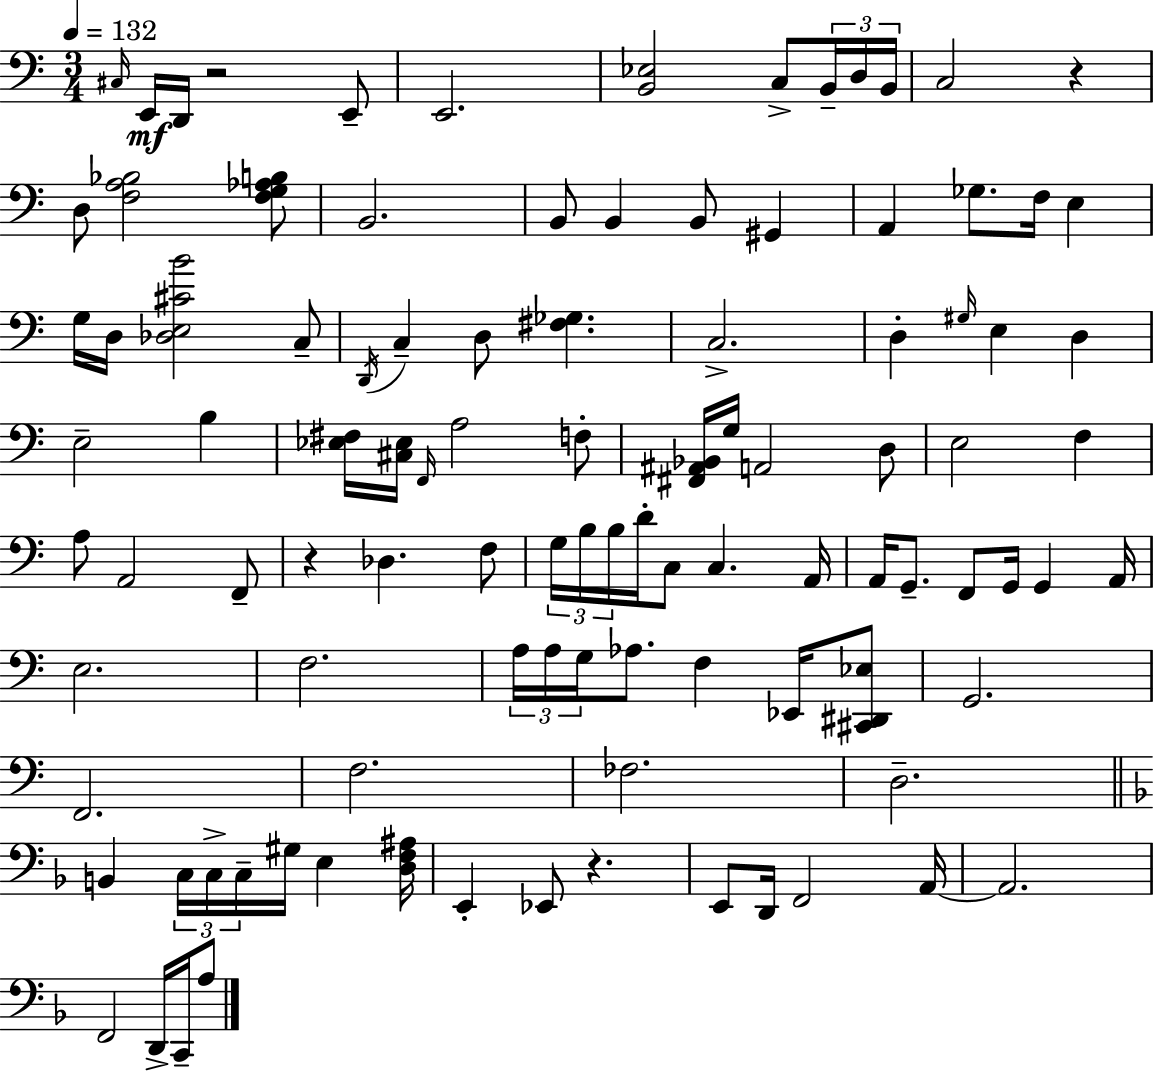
X:1
T:
M:3/4
L:1/8
Q:1/4=132
K:Am clef=bass
{^C,/2} !mf!E,,/2 D,,/2 z4 !tenuto!E,, | E,,6 | [B,,_E,]4 !accent!C, (3!tenuto!B,,/2 D,/2 B,,/2 | C,4 z2 |
D, [F,A,_B,]4 [F,G,_A,=B,] | B,,6 | B,, B,,2 B,, ^G,,2 | A,,2 _G,3/2 F,/2 E,2 |
G,/2 D,/2 [_D,E,^CB]4 !tenuto!=C, | {/D,,/2} !tenuto!C,2 D, [^F,_G,]3 | !accent!C,6 | .D,2 {^G,/2} E,2 D,2 |
!tenuto!E,4 B,2 | [_E,^F,]/2 [^C,_E,]/2 {=F,,/2} A,4 .=F, | [^F,,^A,,_B,,]/2 G,/2 =A,,4 D, | E,4 F,2 |
A, A,,4 !tenuto!F,, | z2 _D,3 F, | (3G,/2 B,/2 B,/2 .D/2 C, C,3 A,,/2 | A,,/2 !tenuto!G,,3/2 F,, G,,/2 G,,2 A,,/2 |
E,6 | F,6 | (3A,/2 A,/2 G,/2 _A,3/2 F,2 _E,,/2 [^C,,^D,,_E,] | G,,6 |
F,,6 | F,6 | _F,6 | !tenuto!D,6 ||
K:Dm clef=bass
=B,,2 (3C,/2 !accent!C,/2 !tenuto!C,/2 ^G,/2 E,2 [D,F,^A,]/2 | .E,,2 _E,, z3 | E,, D,,/2 F,,4 A,,/2- | A,,6 |
F,,4 !accent!D,,/2 !tenuto!C,,/2 A, |]